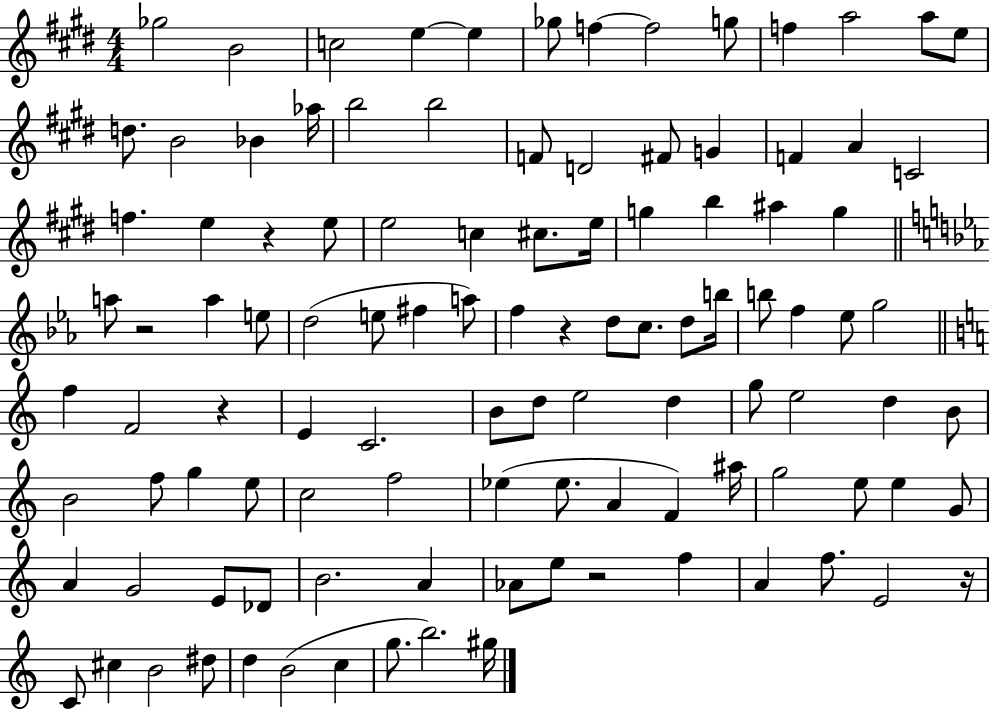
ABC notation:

X:1
T:
M:4/4
L:1/8
K:E
_g4 B4 | =c4 e2- e2 | _g =f2- =f4 =g | =f2 a4 a e |
=d3/2 B4 _B2 _a/2 | b4 b4 | =F =D4 ^F =G2 | =F2 A2 =C4 |
=f3 e2 z2 e | e4 =c2 ^c3/2 e/2 | =g2 b2 ^a2 =g2 ||
K:Eb
=a z4 =a2 =e | (d4 =e ^f2 =a) | f2 z2 d c3/2 d =b/2 | =b f2 e g4 ||
K:Am
f2 F4 z2 | E2 C6 | B d e4 d2 | g e4 d2 B |
B4 f g2 e | c4 f4 | (_e2 _e3/2 A2 F2) ^a/2 | g4 e e2 G |
A2 G4 E _D | B6 A2 | _A e z4 f2 | A2 f3/2 E4 z/2 |
C ^c2 B4 ^d | d2 (B4 c2 | g3/2 b6) ^g/2 |]